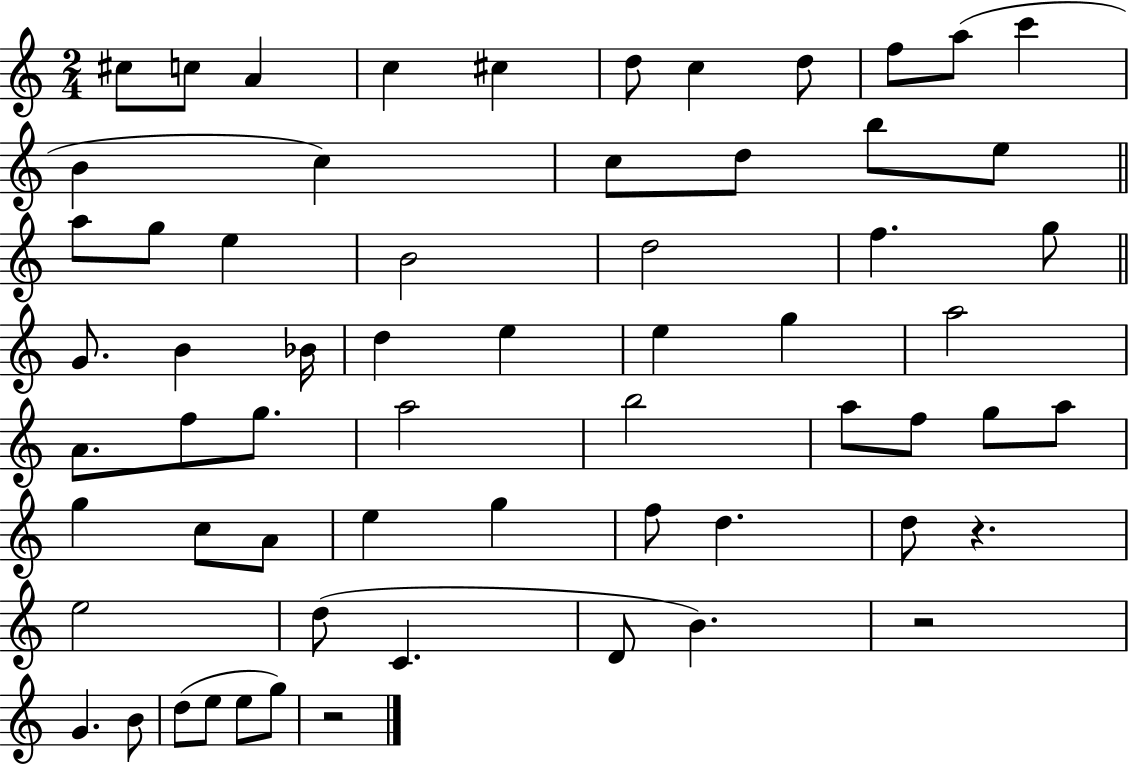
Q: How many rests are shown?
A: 3